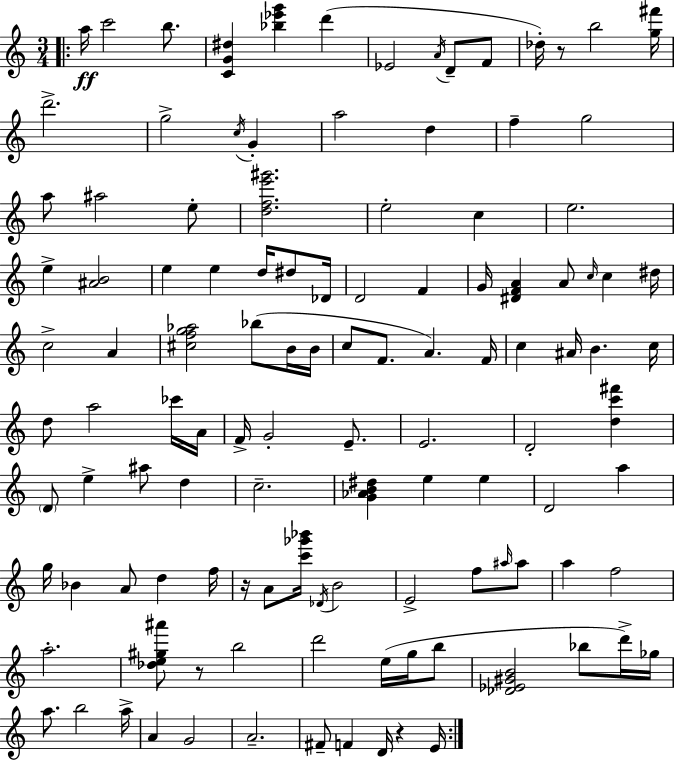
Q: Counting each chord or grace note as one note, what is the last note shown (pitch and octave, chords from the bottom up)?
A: E4